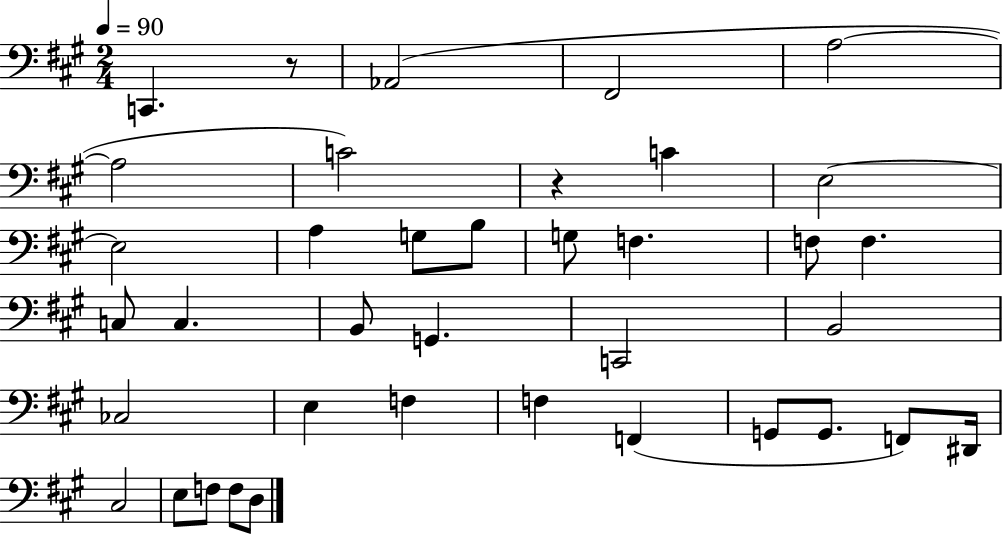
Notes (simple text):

C2/q. R/e Ab2/h F#2/h A3/h A3/h C4/h R/q C4/q E3/h E3/h A3/q G3/e B3/e G3/e F3/q. F3/e F3/q. C3/e C3/q. B2/e G2/q. C2/h B2/h Cb3/h E3/q F3/q F3/q F2/q G2/e G2/e. F2/e D#2/s C#3/h E3/e F3/e F3/e D3/e